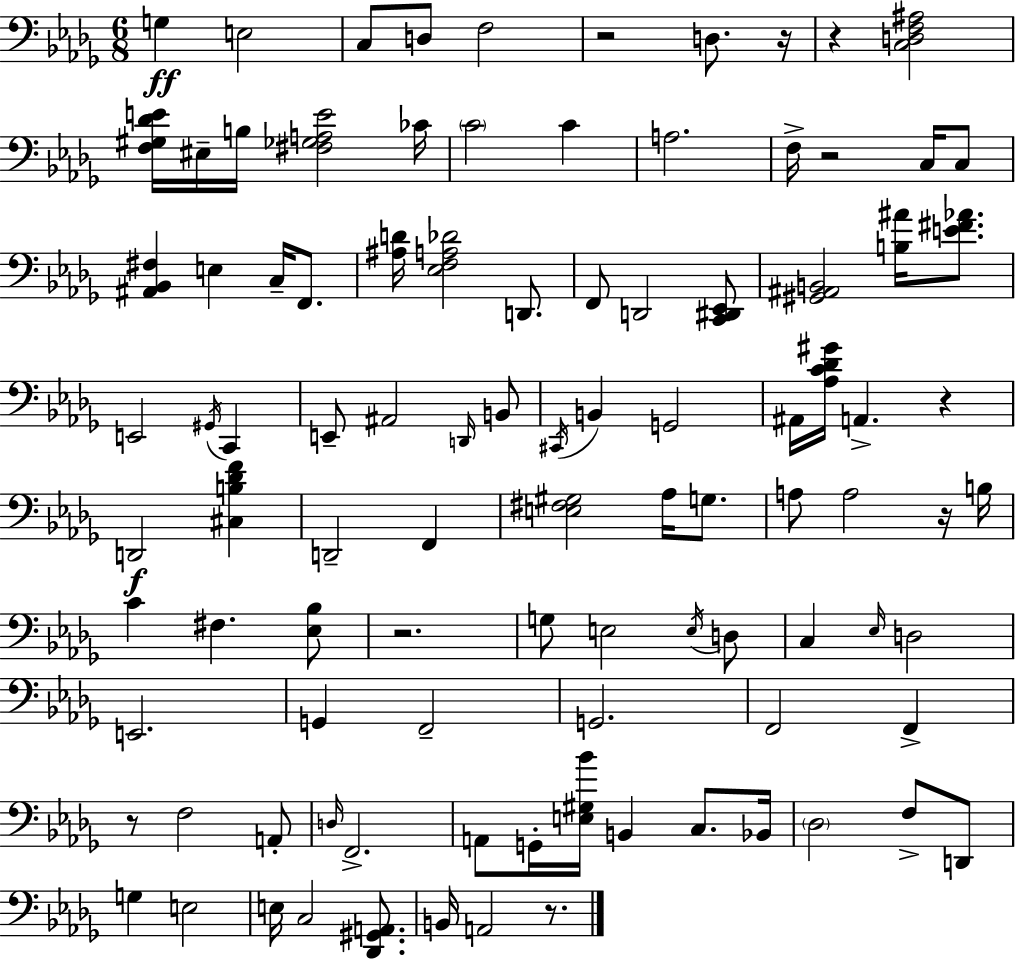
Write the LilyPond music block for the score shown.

{
  \clef bass
  \numericTimeSignature
  \time 6/8
  \key bes \minor
  g4\ff e2 | c8 d8 f2 | r2 d8. r16 | r4 <c d f ais>2 | \break <f gis des' e'>16 eis16-- b16 <fis ges a e'>2 ces'16 | \parenthesize c'2 c'4 | a2. | f16-> r2 c16 c8 | \break <ais, bes, fis>4 e4 c16-- f,8. | <ais d'>16 <ees f a des'>2 d,8. | f,8 d,2 <c, dis, ees,>8 | <gis, ais, b,>2 <b ais'>16 <e' fis' aes'>8. | \break e,2 \acciaccatura { gis,16 } c,4 | e,8-- ais,2 \grace { d,16 } b,8 | \acciaccatura { cis,16 } b,4 g,2 | ais,16 <aes c' des' gis'>16 a,4.-> r4 | \break d,2\f <cis b des' f'>4 | d,2-- f,4 | <e fis gis>2 aes16 g8. | a8 a2 r16 b16 | \break c'4 fis4. <ees bes>8 | r2. | g8 e2 \acciaccatura { e16 } d8 | c4 \grace { ees16 } d2 | \break e,2. | g,4 f,2-- | g,2. | f,2 f,4-> | \break r8 f2 a,8-. | \grace { d16 } f,2.-> | a,8 g,16-. <e gis bes'>16 b,4 c8. bes,16 | \parenthesize des2 f8-> d,8 | \break g4 e2 | e16 c2 <des, gis, a,>8. | b,16 a,2 r8. | \bar "|."
}